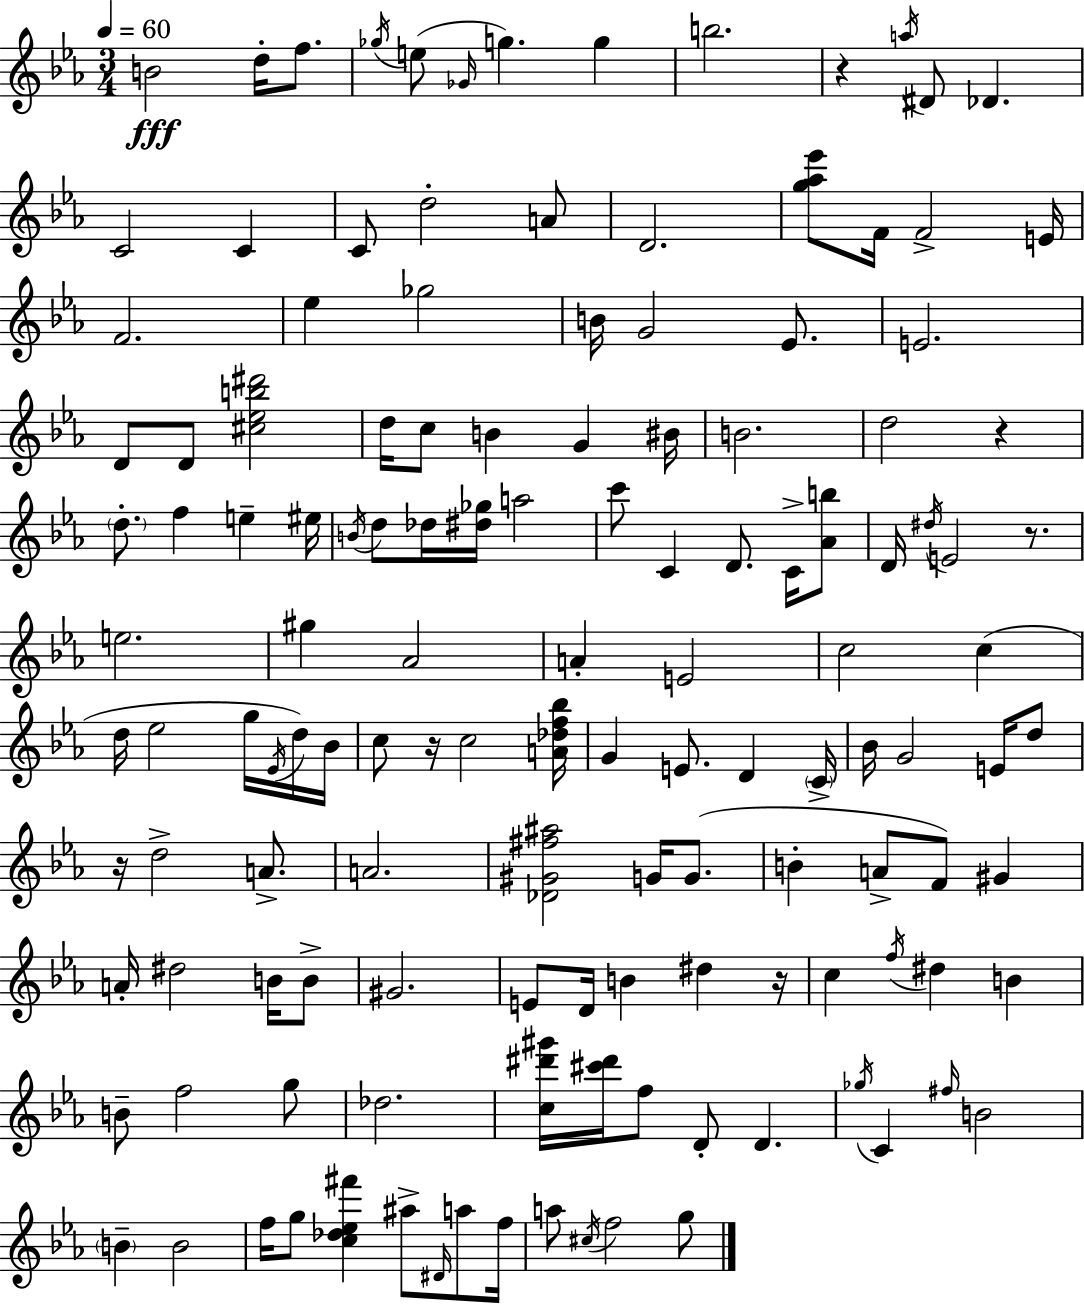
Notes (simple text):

B4/h D5/s F5/e. {Gb5/s} E5/e {Gb4/s} G5/q. G5/q B5/h. R/q {A5/s} D#4/e Db4/q. C4/h C4/q C4/e D5/h A4/e D4/h. [G5,Ab5,Eb6]/e F4/s F4/h E4/s F4/h. Eb5/q Gb5/h B4/s G4/h Eb4/e. E4/h. D4/e D4/e [C#5,Eb5,B5,D#6]/h D5/s C5/e B4/q G4/q B#4/s B4/h. D5/h R/q D5/e. F5/q E5/q E#5/s {B4/s} D5/e Db5/s [D#5,Gb5]/s A5/h C6/e C4/q D4/e. C4/s [Ab4,B5]/e D4/s {D#5/s} E4/h R/e. E5/h. G#5/q Ab4/h A4/q E4/h C5/h C5/q D5/s Eb5/h G5/s {Eb4/s} D5/s Bb4/s C5/e R/s C5/h [A4,Db5,F5,Bb5]/s G4/q E4/e. D4/q C4/s Bb4/s G4/h E4/s D5/e R/s D5/h A4/e. A4/h. [Db4,G#4,F#5,A#5]/h G4/s G4/e. B4/q A4/e F4/e G#4/q A4/s D#5/h B4/s B4/e G#4/h. E4/e D4/s B4/q D#5/q R/s C5/q {F5/s} D#5/q B4/q B4/e F5/h G5/e Db5/h. [C5,D#6,G#6]/s [C#6,D#6]/s F5/e D4/e D4/q. {Gb5/s} C4/q {F#5/s} B4/h B4/q B4/h F5/s G5/e [C5,Db5,Eb5,F#6]/q A#5/e {D#4/s} A5/e F5/s A5/e {C#5/s} F5/h G5/e